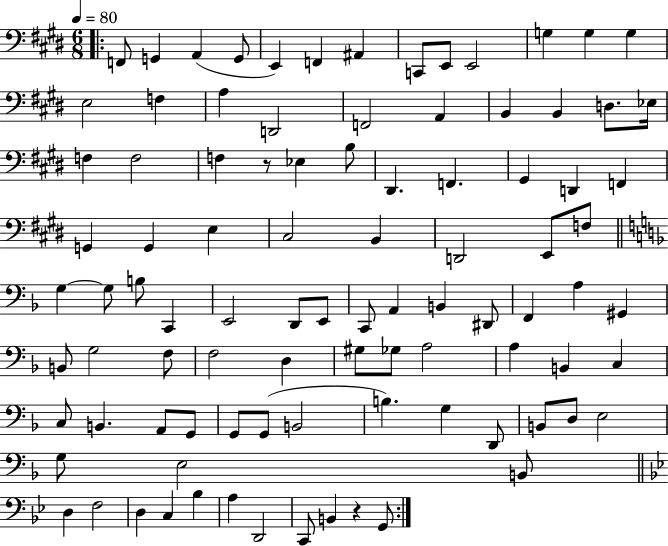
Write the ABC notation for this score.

X:1
T:
M:6/8
L:1/8
Q:1/4=80
K:E clef=bass
|: =F,, =G,,2 (A,,2 =G,, | E,,2) =F,,2 ^A,,2 | =C,, E,, E,,4 | =G,2 =G,2 =G,2 |
E,4 =F,2 | A,2 =D,,4 | =F,,4 A,,2 | B,,2 B,,2 =D,3/2 _E,/2 |
=F,2 =F,4 | =F,2 z _E,2 B, | D,,3 =F,,3 | G,,2 =D,,2 =F,,2 |
=G,,2 =G,,2 E,2 | C,4 B,,2 | =D,,4 E,, =F, ||
K:Dm clef=bass
G,2- G, =B, C,,2 | E,,4 D,, E,, | C,, A,,2 =B,,2 ^D,, | F,,2 A,2 ^G,,2 |
=B,, G,4 F, | F,4 D,2 | ^G, _G, A,4 | A,2 =B,,2 C,2 |
C, =B,,3 A,, G,, | G,, (G,, =B,,4 | =B,3) G,2 D,, | =B,, D, E,4 |
G, E,4 =B,, ||
K:Gm clef=bass
D,2 F,4 | D,2 C,2 B,2 | A,2 D,,4 | C,, =B,,2 z2 G,, :|